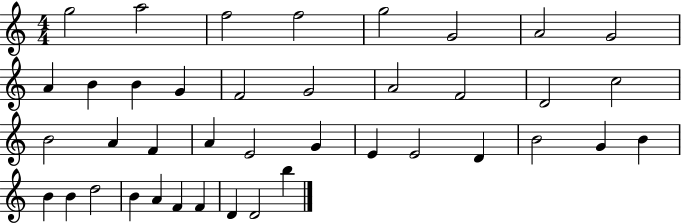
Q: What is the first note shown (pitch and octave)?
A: G5